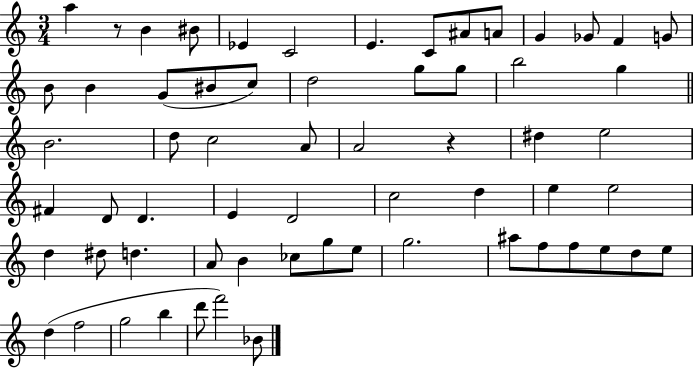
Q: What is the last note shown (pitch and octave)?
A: Bb4